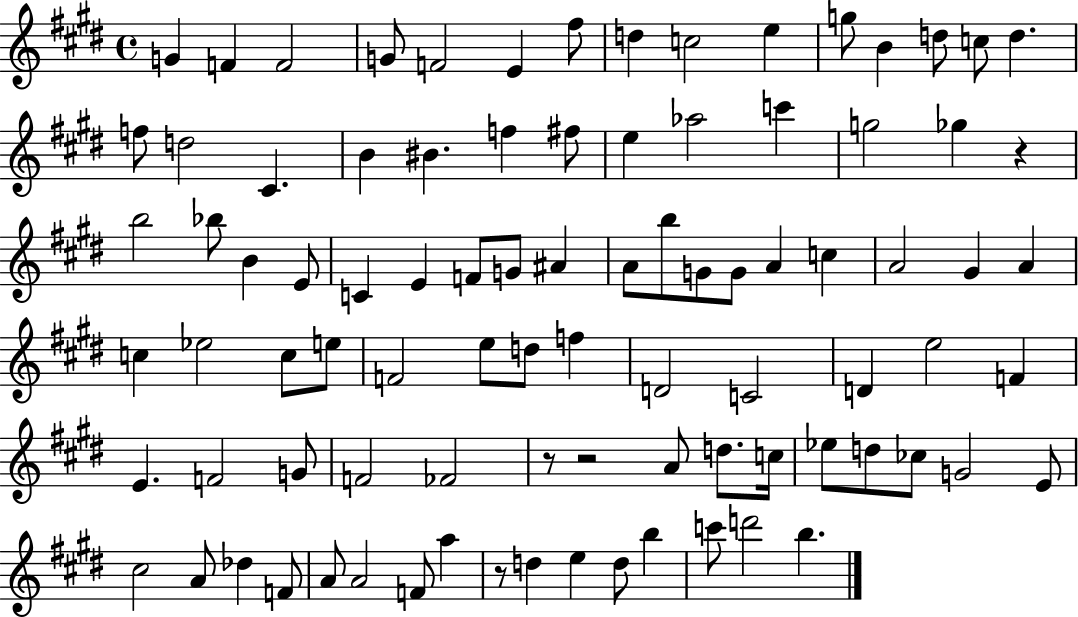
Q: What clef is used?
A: treble